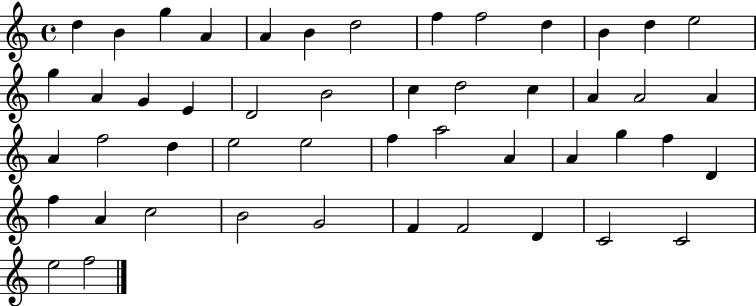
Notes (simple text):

D5/q B4/q G5/q A4/q A4/q B4/q D5/h F5/q F5/h D5/q B4/q D5/q E5/h G5/q A4/q G4/q E4/q D4/h B4/h C5/q D5/h C5/q A4/q A4/h A4/q A4/q F5/h D5/q E5/h E5/h F5/q A5/h A4/q A4/q G5/q F5/q D4/q F5/q A4/q C5/h B4/h G4/h F4/q F4/h D4/q C4/h C4/h E5/h F5/h